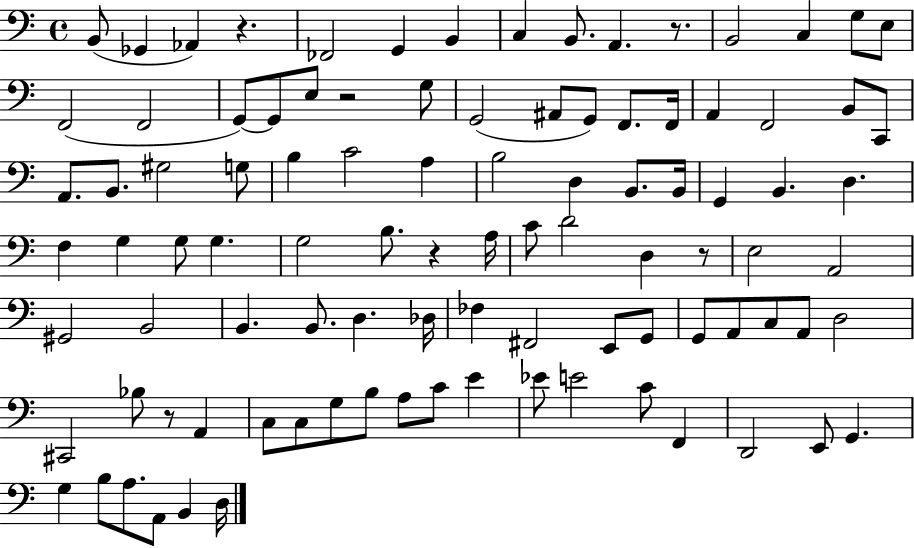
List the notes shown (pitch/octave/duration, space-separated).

B2/e Gb2/q Ab2/q R/q. Fb2/h G2/q B2/q C3/q B2/e. A2/q. R/e. B2/h C3/q G3/e E3/e F2/h F2/h G2/e G2/e E3/e R/h G3/e G2/h A#2/e G2/e F2/e. F2/s A2/q F2/h B2/e C2/e A2/e. B2/e. G#3/h G3/e B3/q C4/h A3/q B3/h D3/q B2/e. B2/s G2/q B2/q. D3/q. F3/q G3/q G3/e G3/q. G3/h B3/e. R/q A3/s C4/e D4/h D3/q R/e E3/h A2/h G#2/h B2/h B2/q. B2/e. D3/q. Db3/s Fb3/q F#2/h E2/e G2/e G2/e A2/e C3/e A2/e D3/h C#2/h Bb3/e R/e A2/q C3/e C3/e G3/e B3/e A3/e C4/e E4/q Eb4/e E4/h C4/e F2/q D2/h E2/e G2/q. G3/q B3/e A3/e. A2/e B2/q D3/s